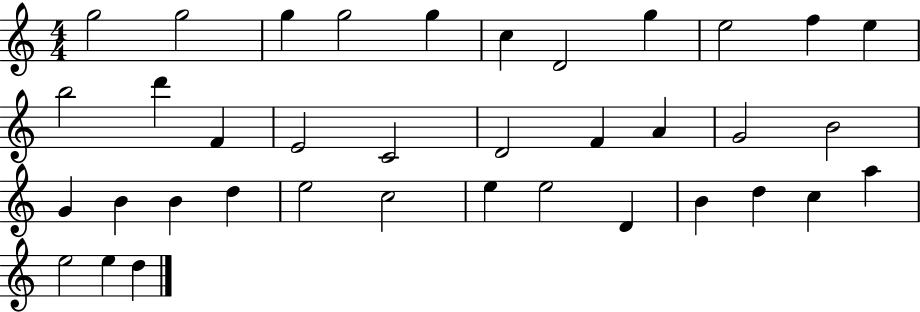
G5/h G5/h G5/q G5/h G5/q C5/q D4/h G5/q E5/h F5/q E5/q B5/h D6/q F4/q E4/h C4/h D4/h F4/q A4/q G4/h B4/h G4/q B4/q B4/q D5/q E5/h C5/h E5/q E5/h D4/q B4/q D5/q C5/q A5/q E5/h E5/q D5/q